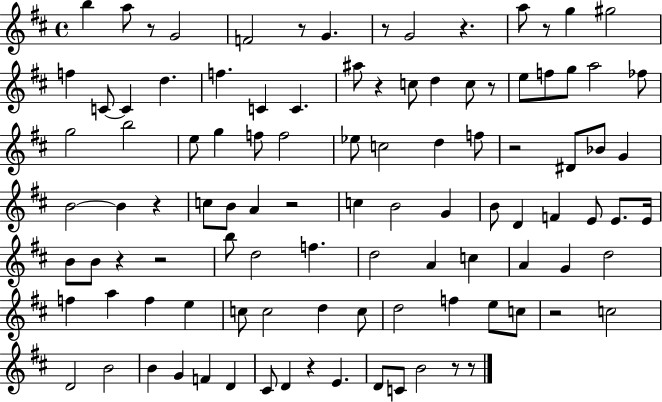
B5/q A5/e R/e G4/h F4/h R/e G4/q. R/e G4/h R/q. A5/e R/e G5/q G#5/h F5/q C4/e C4/q D5/q. F5/q. C4/q C4/q. A#5/e R/q C5/e D5/q C5/e R/e E5/e F5/e G5/e A5/h Fb5/e G5/h B5/h E5/e G5/q F5/e F5/h Eb5/e C5/h D5/q F5/e R/h D#4/e Bb4/e G4/q B4/h B4/q R/q C5/e B4/e A4/q R/h C5/q B4/h G4/q B4/e D4/q F4/q E4/e E4/e. E4/s B4/e B4/e R/q R/h B5/e D5/h F5/q. D5/h A4/q C5/q A4/q G4/q D5/h F5/q A5/q F5/q E5/q C5/e C5/h D5/q C5/e D5/h F5/q E5/e C5/e R/h C5/h D4/h B4/h B4/q G4/q F4/q D4/q C#4/e D4/q R/q E4/q. D4/e C4/e B4/h R/e R/e